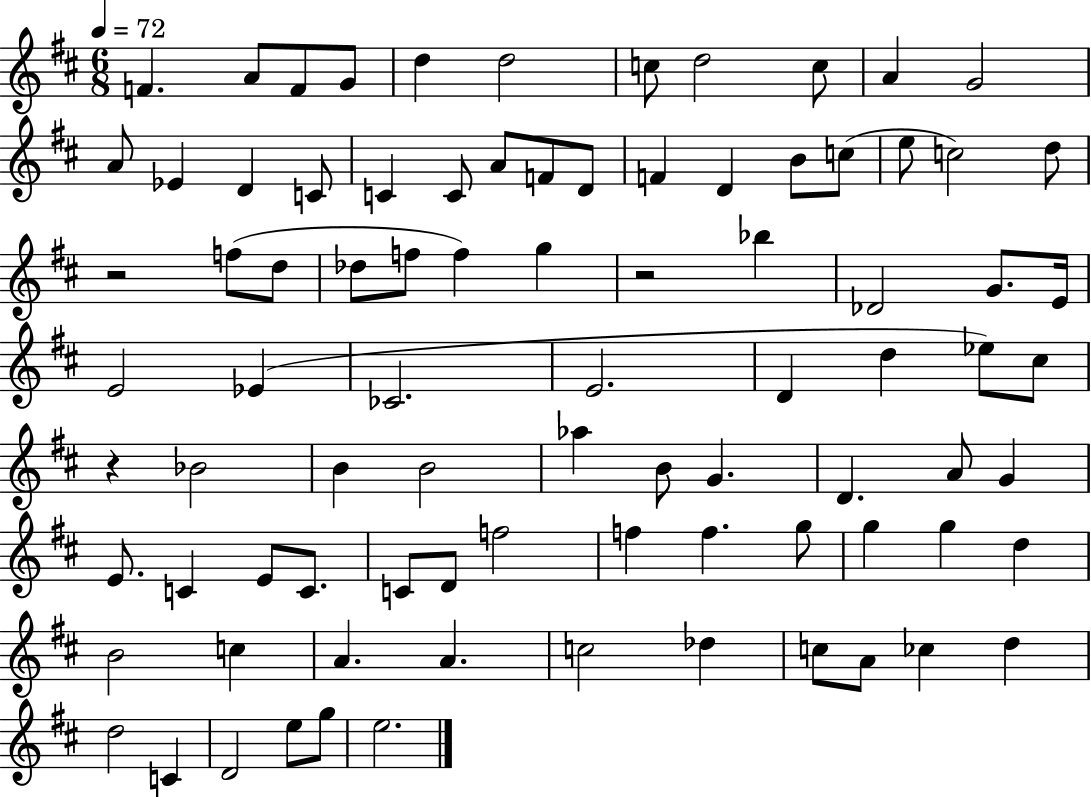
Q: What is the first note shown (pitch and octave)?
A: F4